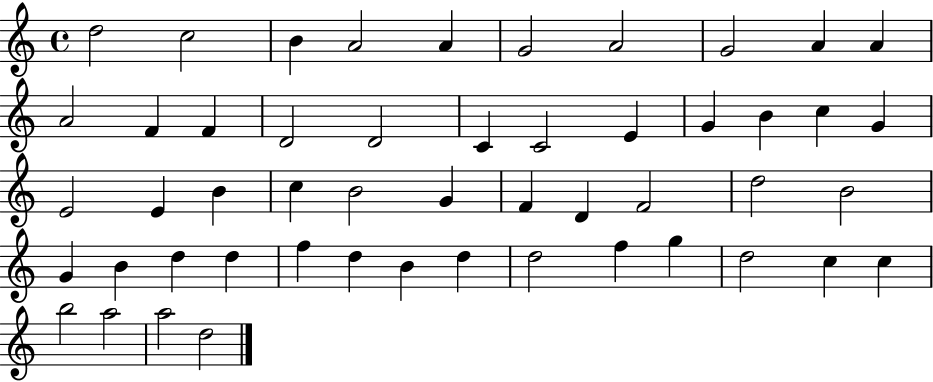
D5/h C5/h B4/q A4/h A4/q G4/h A4/h G4/h A4/q A4/q A4/h F4/q F4/q D4/h D4/h C4/q C4/h E4/q G4/q B4/q C5/q G4/q E4/h E4/q B4/q C5/q B4/h G4/q F4/q D4/q F4/h D5/h B4/h G4/q B4/q D5/q D5/q F5/q D5/q B4/q D5/q D5/h F5/q G5/q D5/h C5/q C5/q B5/h A5/h A5/h D5/h